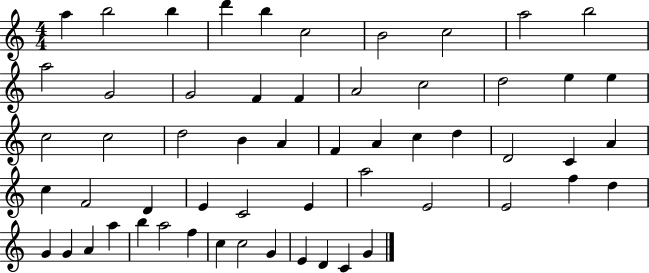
A5/q B5/h B5/q D6/q B5/q C5/h B4/h C5/h A5/h B5/h A5/h G4/h G4/h F4/q F4/q A4/h C5/h D5/h E5/q E5/q C5/h C5/h D5/h B4/q A4/q F4/q A4/q C5/q D5/q D4/h C4/q A4/q C5/q F4/h D4/q E4/q C4/h E4/q A5/h E4/h E4/h F5/q D5/q G4/q G4/q A4/q A5/q B5/q A5/h F5/q C5/q C5/h G4/q E4/q D4/q C4/q G4/q